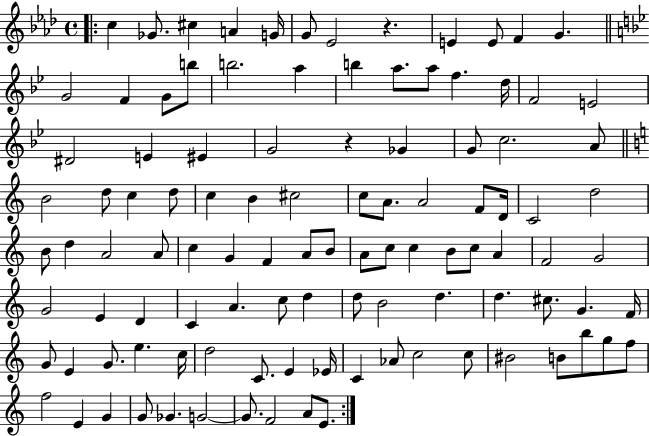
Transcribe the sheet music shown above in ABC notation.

X:1
T:
M:C
L:1/8
K:Ab
|: c2 _G3/2 ^c2 =A2 =G/2 | G E4 z3 | =E2 =E F2 G3 ||
K:Bb
G4 F2 G =b | =b6 a2 | =b2 a3/2 a f3 d/2 | F4 =E4 |
^D4 =E2 ^E2 | G4 z2 _G2 | G c6 A ||
K:Am
B4 d c2 d | c2 B2 ^c4 | c A3/2 A4 F D/2 | C4 d4 |
B d2 A4 A | c2 G2 F2 A B | A c c2 B c A2 | F4 G4 |
G4 E2 D2 | C2 A3 c d2 | d B4 d3 | d3 ^c3/2 G3 F/2 |
G E2 G3/2 e3 c/2 | d4 C3/2 E2 _E/2 | C2 _A c4 c | ^B4 =B =b g f |
f4 E2 G2 | G _G3 =G4- | G3/2 F4 A E3/2 :|